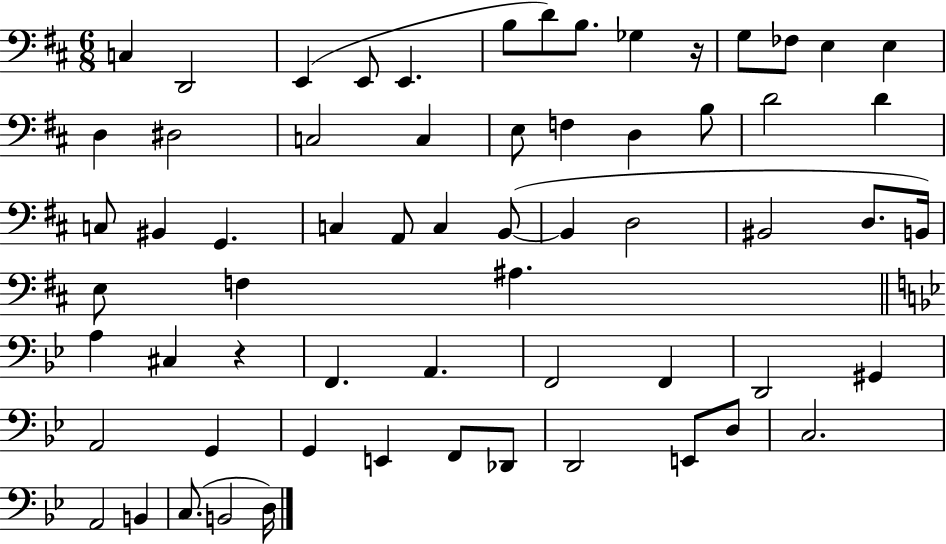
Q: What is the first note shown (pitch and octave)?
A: C3